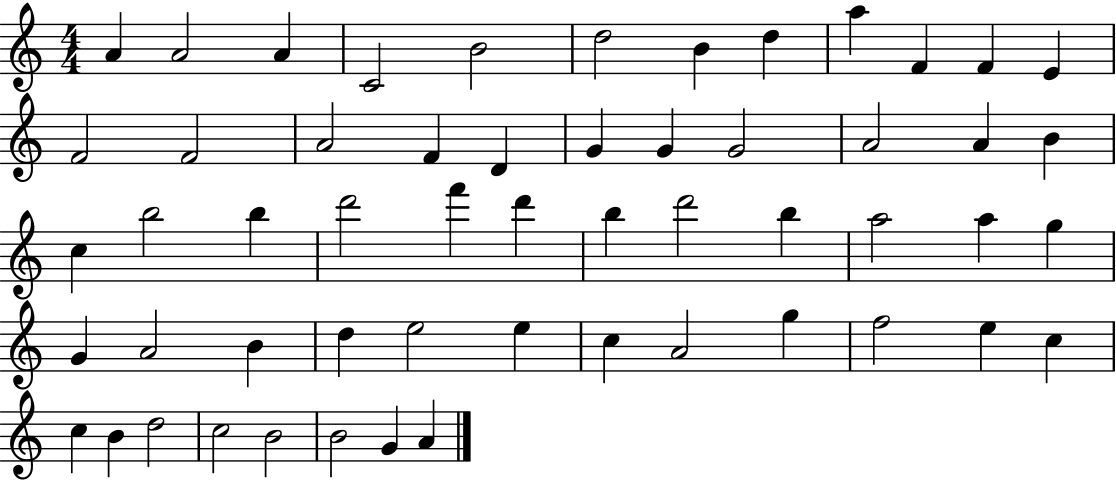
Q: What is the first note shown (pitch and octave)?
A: A4